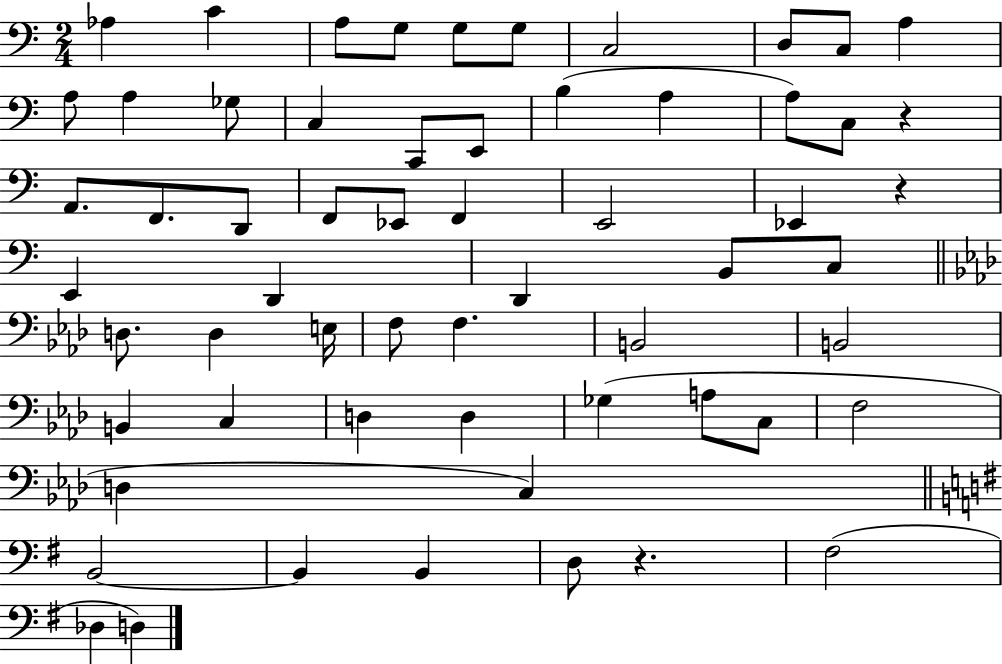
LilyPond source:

{
  \clef bass
  \numericTimeSignature
  \time 2/4
  \key c \major
  aes4 c'4 | a8 g8 g8 g8 | c2 | d8 c8 a4 | \break a8 a4 ges8 | c4 c,8 e,8 | b4( a4 | a8) c8 r4 | \break a,8. f,8. d,8 | f,8 ees,8 f,4 | e,2 | ees,4 r4 | \break e,4 d,4 | d,4 b,8 c8 | \bar "||" \break \key aes \major d8. d4 e16 | f8 f4. | b,2 | b,2 | \break b,4 c4 | d4 d4 | ges4( a8 c8 | f2 | \break d4 c4) | \bar "||" \break \key g \major b,2~ | b,4 b,4 | d8 r4. | fis2( | \break des4 d4) | \bar "|."
}